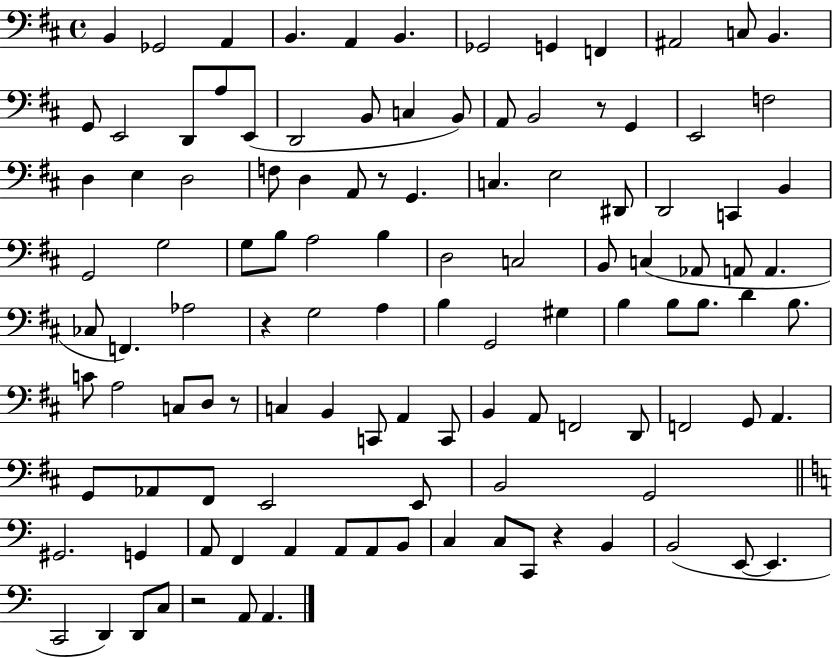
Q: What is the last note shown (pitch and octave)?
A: A2